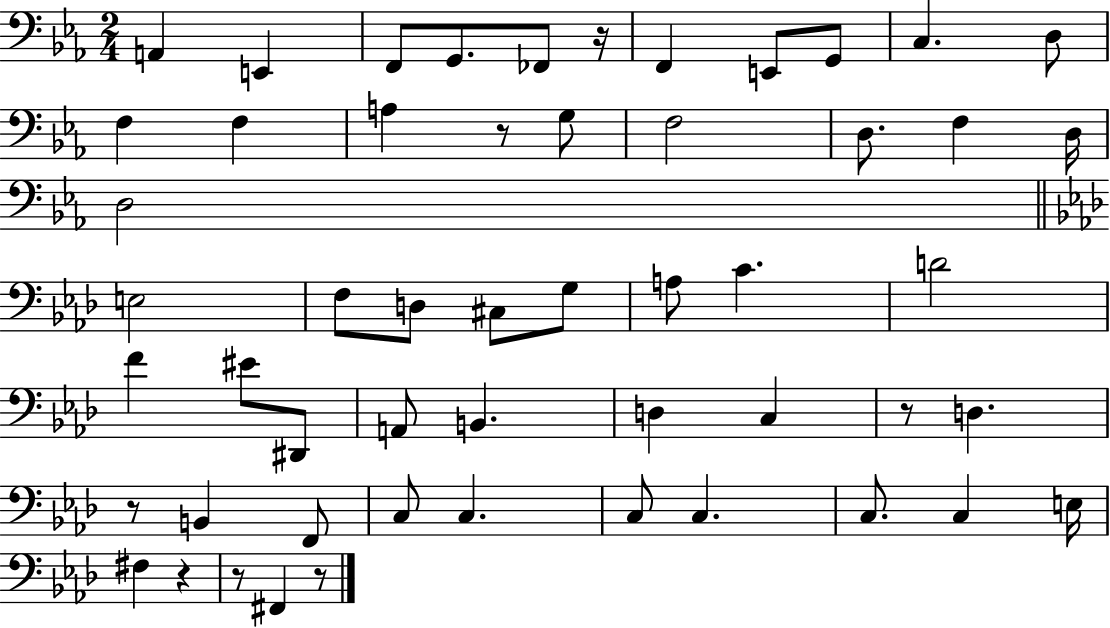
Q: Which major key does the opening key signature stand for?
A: Eb major